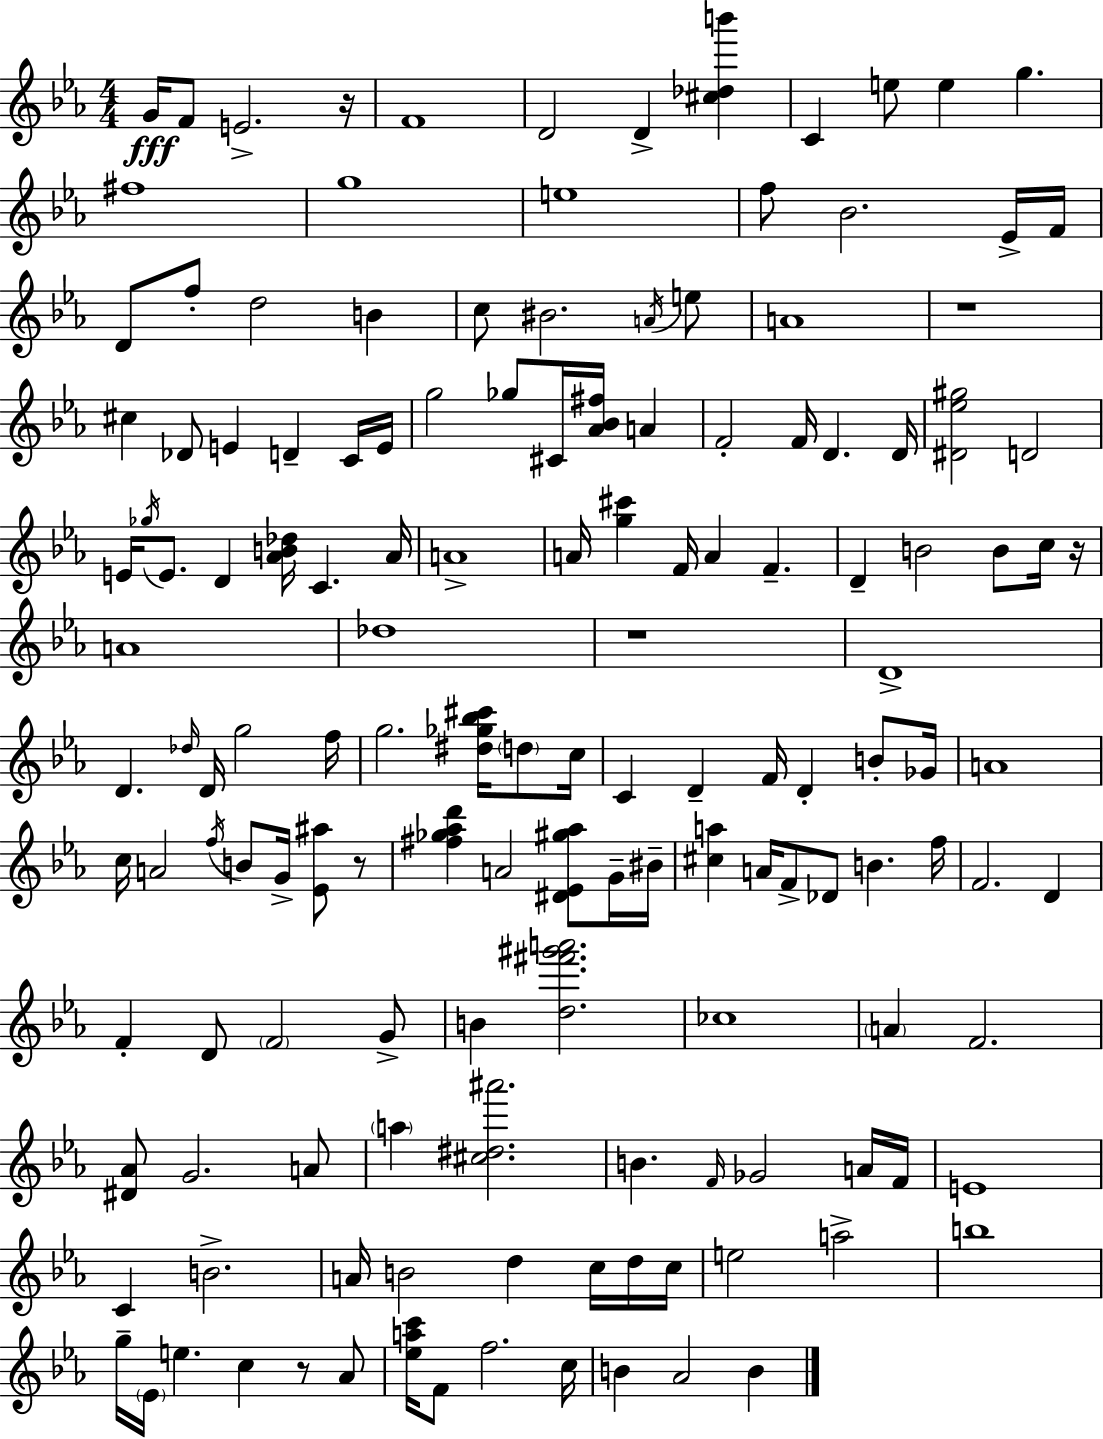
X:1
T:
M:4/4
L:1/8
K:Cm
!fff!G/2 F !accent!=E6 z/2 | F8 | D4 !accent!D2 [^c_d=b']2 | C2 =e =e2 g3 |
^f8 | g8 | =e8 | f B6 !accent!E/2 F/2 |
D .f d4 =B2 | c ^B6 {/=A/2} =e | =A8 | z8 |
^c2 _D =E2 !tenuto!=D2 =C/2 =E/2 | g4 _g ^C/2 [AB^f]/2 =A2 | .F4 F/2 D3 D/2 | [^De^g]4 =D4 |
=E/2 {/_g/2} =E3/2 D2 [A=B_d]/2 C3 A/2 | !accent!=A8 | =A/2 [g^c']2 F/2 =A2 !tenuto!F3 | !tenuto!D2 =B4 =B c/2 z/2 |
=A8 | _d8 | z8 | !accent!D8 |
D3 {_d/2} =D/2 g4 f/2 | g6 [^d_gb^c']/2 =d =c/2 | C2 !tenuto!D2 F/2 .D2 .=B _G/2 | =A8 |
c/2 =A4 {/f/2} =B !accent!G/2 [E^a] z | [^f_gad']2 =A4 [^DE^g_a] !tenuto!=G/2 !tenuto!^B/2 | [^c=a]2 =A/2 !accent!F _D =B3 f/2 | F6 D2 |
.F2 D F4 !accent!G | =B2 [d^f'^g'=a']6 | _c8 | =A2 F6 |
[^DA] G6 =A | =a2 [^c^d^a']6 | =B3 {F/2} _G4 =A/2 F/2 | =E8 |
C2 !accent!=B6 | =A/2 =B4 d2 c/2 d/2 c/2 | =e4 !accent!=a4 | =b8 |
!tenuto!g/2 E/2 =e3 c2 z A | [e=ac']/2 F f6 c/2 | =B2 A4 =B2 |]